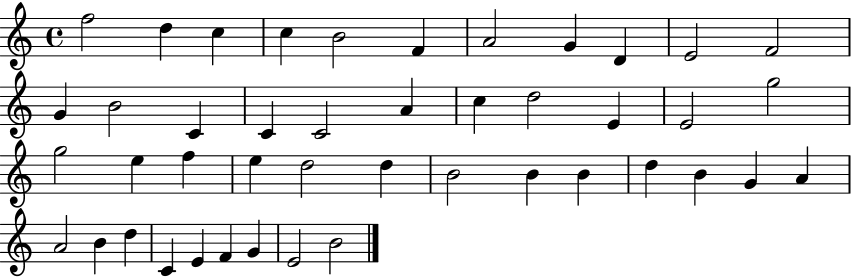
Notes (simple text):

F5/h D5/q C5/q C5/q B4/h F4/q A4/h G4/q D4/q E4/h F4/h G4/q B4/h C4/q C4/q C4/h A4/q C5/q D5/h E4/q E4/h G5/h G5/h E5/q F5/q E5/q D5/h D5/q B4/h B4/q B4/q D5/q B4/q G4/q A4/q A4/h B4/q D5/q C4/q E4/q F4/q G4/q E4/h B4/h